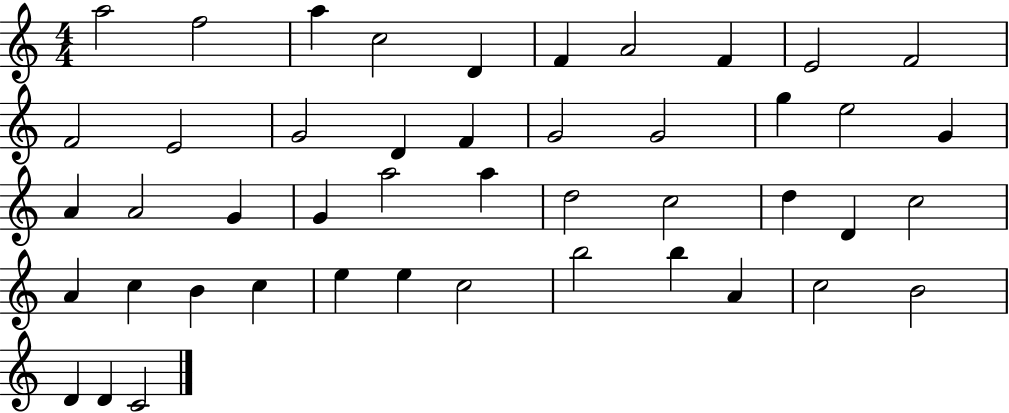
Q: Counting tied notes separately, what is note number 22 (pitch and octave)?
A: A4